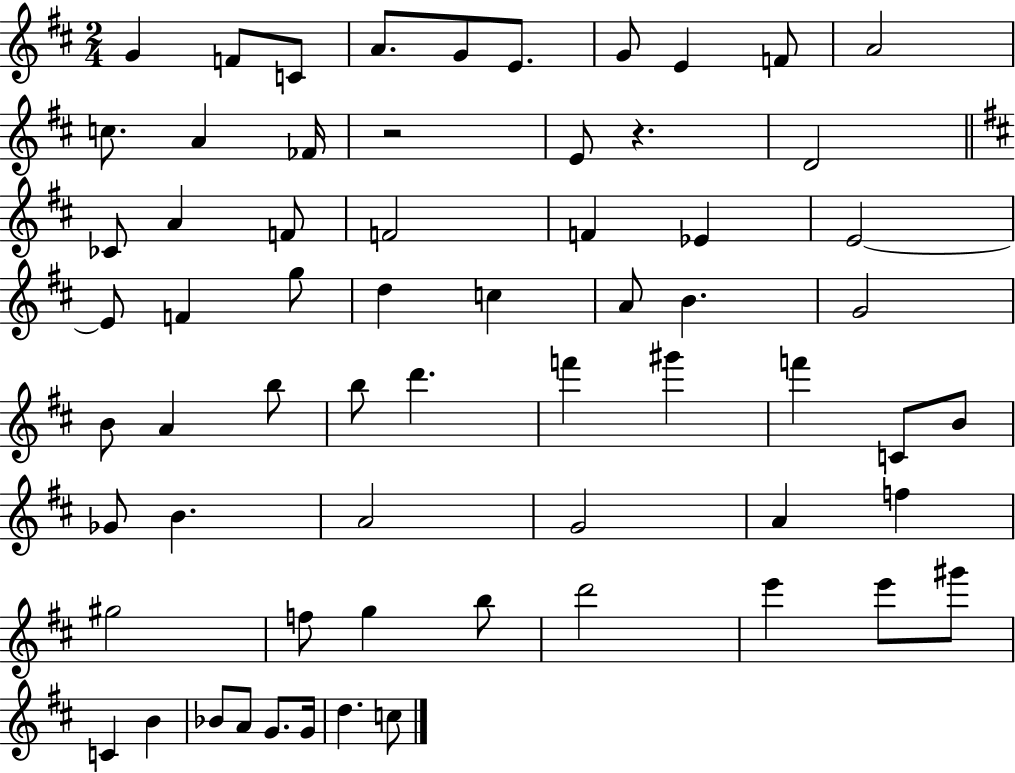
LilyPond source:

{
  \clef treble
  \numericTimeSignature
  \time 2/4
  \key d \major
  g'4 f'8 c'8 | a'8. g'8 e'8. | g'8 e'4 f'8 | a'2 | \break c''8. a'4 fes'16 | r2 | e'8 r4. | d'2 | \break \bar "||" \break \key d \major ces'8 a'4 f'8 | f'2 | f'4 ees'4 | e'2~ | \break e'8 f'4 g''8 | d''4 c''4 | a'8 b'4. | g'2 | \break b'8 a'4 b''8 | b''8 d'''4. | f'''4 gis'''4 | f'''4 c'8 b'8 | \break ges'8 b'4. | a'2 | g'2 | a'4 f''4 | \break gis''2 | f''8 g''4 b''8 | d'''2 | e'''4 e'''8 gis'''8 | \break c'4 b'4 | bes'8 a'8 g'8. g'16 | d''4. c''8 | \bar "|."
}